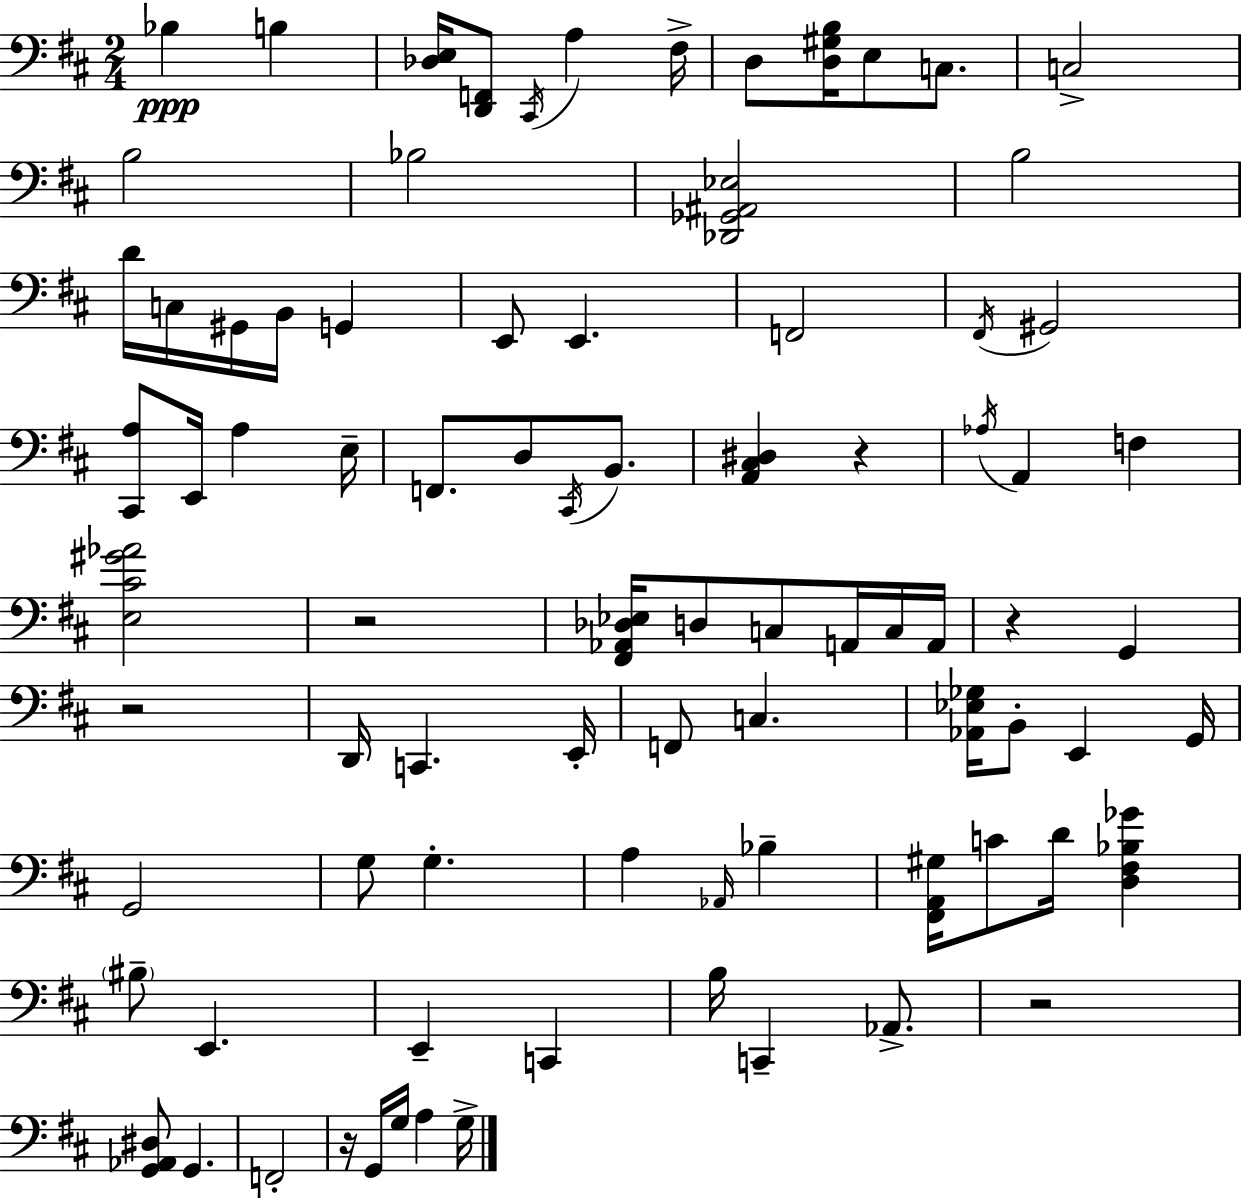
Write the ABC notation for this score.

X:1
T:
M:2/4
L:1/8
K:D clef=bass
!ppp!_B,2 =B,2 | [_D,E,]/2 [=D,,=F,,] {/C,,/2} A,2 !accent!^F,/2 | D, [D,^G,B,]/2 E, =C,3/2 | !accent!=C,4 |
B,4 | _B,4 | [_D,,_G,,^A,,_E,]4 | B,4 |
D/2 =C,/2 ^G,,/2 B,,/2 =G,,2 | E,, E,,3 | =F,,4 | {/F,,/2} ^G,,4 |
[C,,A,] E,,/2 A,2 !tenuto!E,/2 | =F,,3/2 D, {/C,,/2} B,,3/2 | [A,,C,^D,]2 z2 | {/_A,/2} =A,,2 =F,2 |
[E,C^G_A]4 | z4 | [F,,_A,,_D,_E,]/2 =D, =C, =A,,/2 =C,/2 =A,,/2 | z2 G,,2 |
z4 | D,,/2 =C,,3 .E,,/2 | =F,, =C,3 | [_A,,_E,_G,]/2 .B,, =E,,2 =G,,/2 |
G,,4 | G, .G,3 | A,2 {_A,,/2} !tenuto!_B,2 | [F,,A,,^G,]/2 =C D/2 [D,F,_B,_G]2 |
!tenuto!^B, E,,3 | !tenuto!E,,2 =C,,2 | B,/2 !tenuto!=C,,2 !accent!_A,,3/2 | z4 |
[G,,_A,,^D,] G,,3 | .=F,,4 | z/2 G,,/2 G,/2 A,2 !accent!G,/2 |]